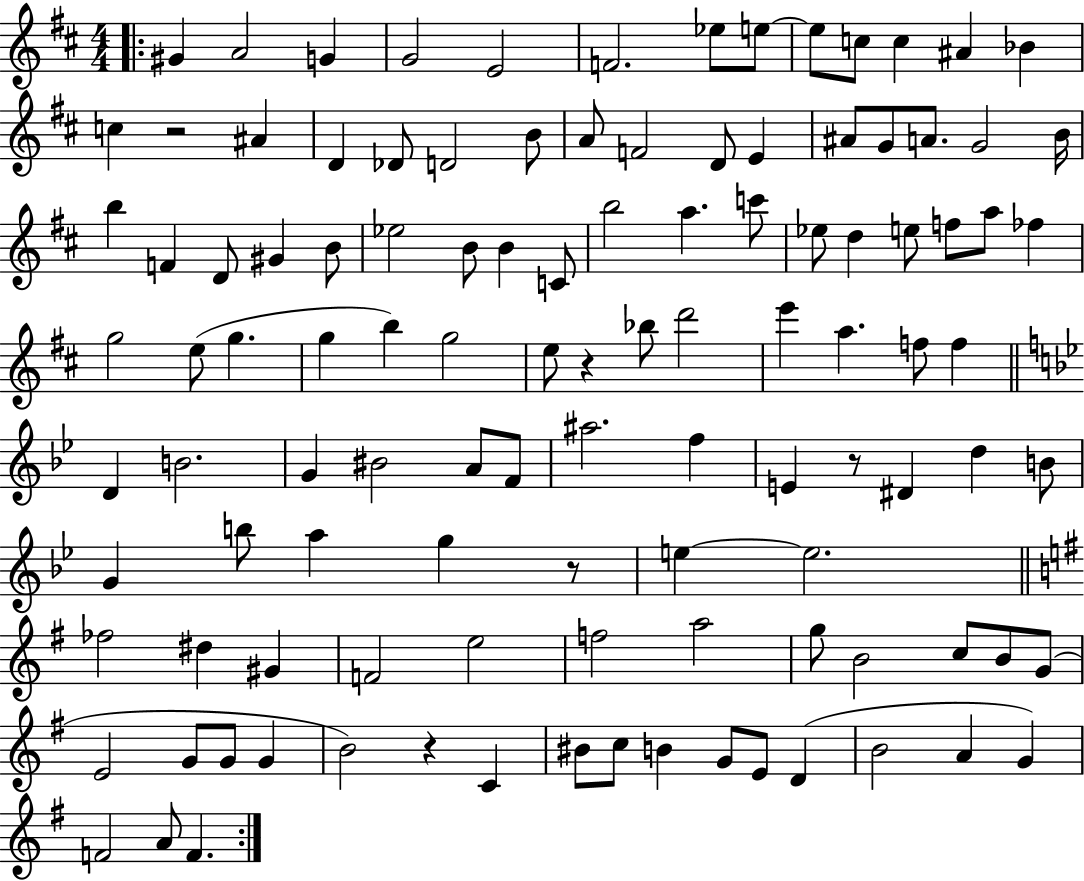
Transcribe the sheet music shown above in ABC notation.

X:1
T:
M:4/4
L:1/8
K:D
|: ^G2 A4 =G2 | G4 E4 | =F6 _e =e- | e =c =c2 ^A2 _B2 |
=c2 z4 ^A2 | D2 _D =D4 B | A =F4 D E2 | ^A G =A3/2 G4 B/2 |
b2 =F2 D ^G2 B | _e4 B B2 =C | b4 a3 =c' | _e d2 =e =f a _f2 |
g4 (e g3 | g2 b2) g4 | e z2 _b d'4 | e'2 a3 =f =f2 ||
K:Bb
D2 =B6 | G2 ^B4 A F | ^a6 f2 | =E2 z ^D2 =d2 =B |
G2 =b a2 g2 z | =e2- =e6 ||
K:G
_f4 ^d2 ^G2 | =F4 e4 | =f4 a4 | g B4 c B (G |
E4 G G G2 | B4) z2 C2 | ^B c =B2 G E (D2 | B4 A2 G2) |
=F4 A =F3 :|